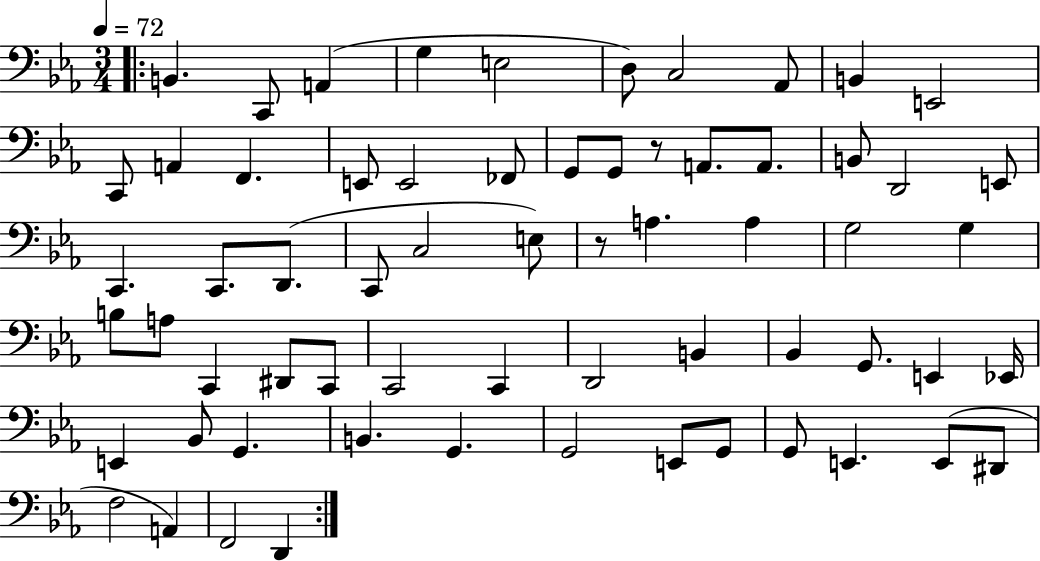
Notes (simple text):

B2/q. C2/e A2/q G3/q E3/h D3/e C3/h Ab2/e B2/q E2/h C2/e A2/q F2/q. E2/e E2/h Fb2/e G2/e G2/e R/e A2/e. A2/e. B2/e D2/h E2/e C2/q. C2/e. D2/e. C2/e C3/h E3/e R/e A3/q. A3/q G3/h G3/q B3/e A3/e C2/q D#2/e C2/e C2/h C2/q D2/h B2/q Bb2/q G2/e. E2/q Eb2/s E2/q Bb2/e G2/q. B2/q. G2/q. G2/h E2/e G2/e G2/e E2/q. E2/e D#2/e F3/h A2/q F2/h D2/q